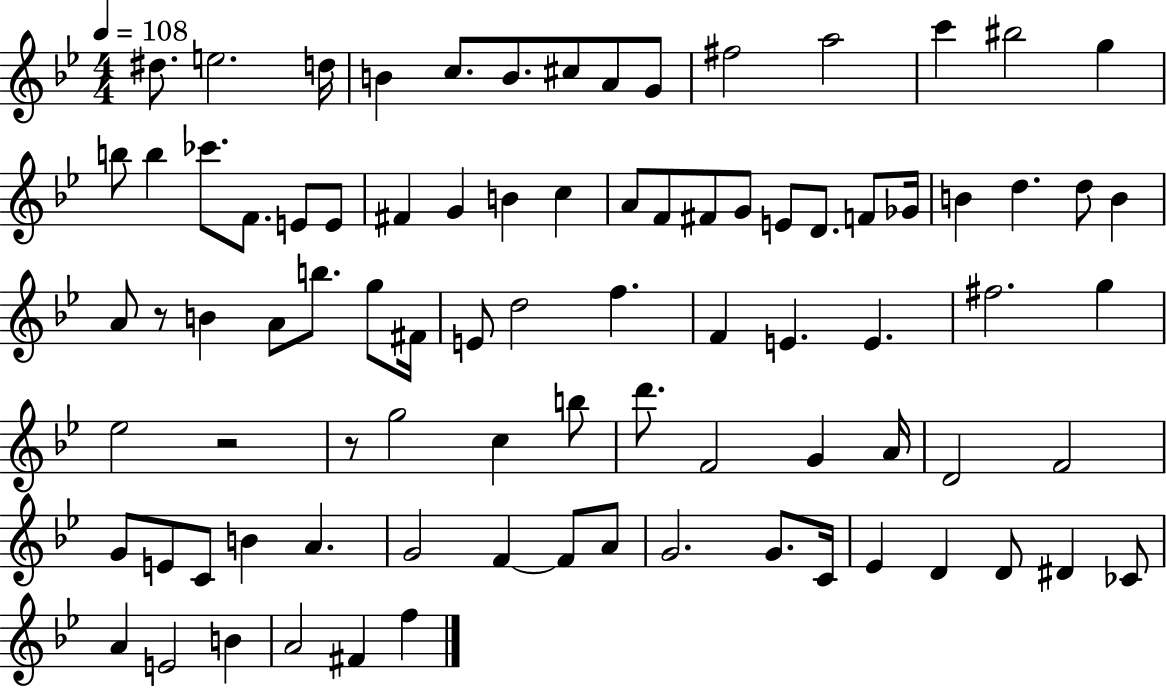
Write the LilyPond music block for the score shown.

{
  \clef treble
  \numericTimeSignature
  \time 4/4
  \key bes \major
  \tempo 4 = 108
  dis''8. e''2. d''16 | b'4 c''8. b'8. cis''8 a'8 g'8 | fis''2 a''2 | c'''4 bis''2 g''4 | \break b''8 b''4 ces'''8. f'8. e'8 e'8 | fis'4 g'4 b'4 c''4 | a'8 f'8 fis'8 g'8 e'8 d'8. f'8 ges'16 | b'4 d''4. d''8 b'4 | \break a'8 r8 b'4 a'8 b''8. g''8 fis'16 | e'8 d''2 f''4. | f'4 e'4. e'4. | fis''2. g''4 | \break ees''2 r2 | r8 g''2 c''4 b''8 | d'''8. f'2 g'4 a'16 | d'2 f'2 | \break g'8 e'8 c'8 b'4 a'4. | g'2 f'4~ f'8 a'8 | g'2. g'8. c'16 | ees'4 d'4 d'8 dis'4 ces'8 | \break a'4 e'2 b'4 | a'2 fis'4 f''4 | \bar "|."
}